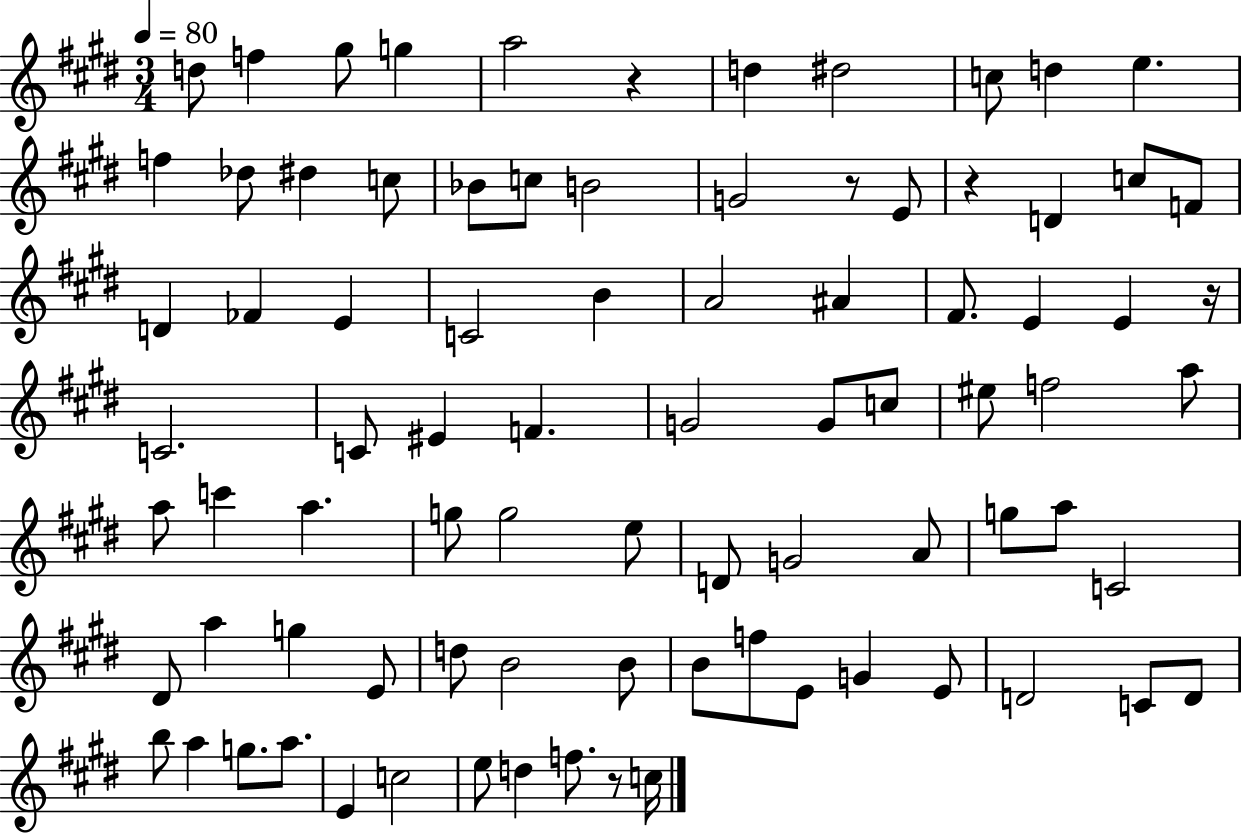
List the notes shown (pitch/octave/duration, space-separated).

D5/e F5/q G#5/e G5/q A5/h R/q D5/q D#5/h C5/e D5/q E5/q. F5/q Db5/e D#5/q C5/e Bb4/e C5/e B4/h G4/h R/e E4/e R/q D4/q C5/e F4/e D4/q Fb4/q E4/q C4/h B4/q A4/h A#4/q F#4/e. E4/q E4/q R/s C4/h. C4/e E#4/q F4/q. G4/h G4/e C5/e E#5/e F5/h A5/e A5/e C6/q A5/q. G5/e G5/h E5/e D4/e G4/h A4/e G5/e A5/e C4/h D#4/e A5/q G5/q E4/e D5/e B4/h B4/e B4/e F5/e E4/e G4/q E4/e D4/h C4/e D4/e B5/e A5/q G5/e. A5/e. E4/q C5/h E5/e D5/q F5/e. R/e C5/s